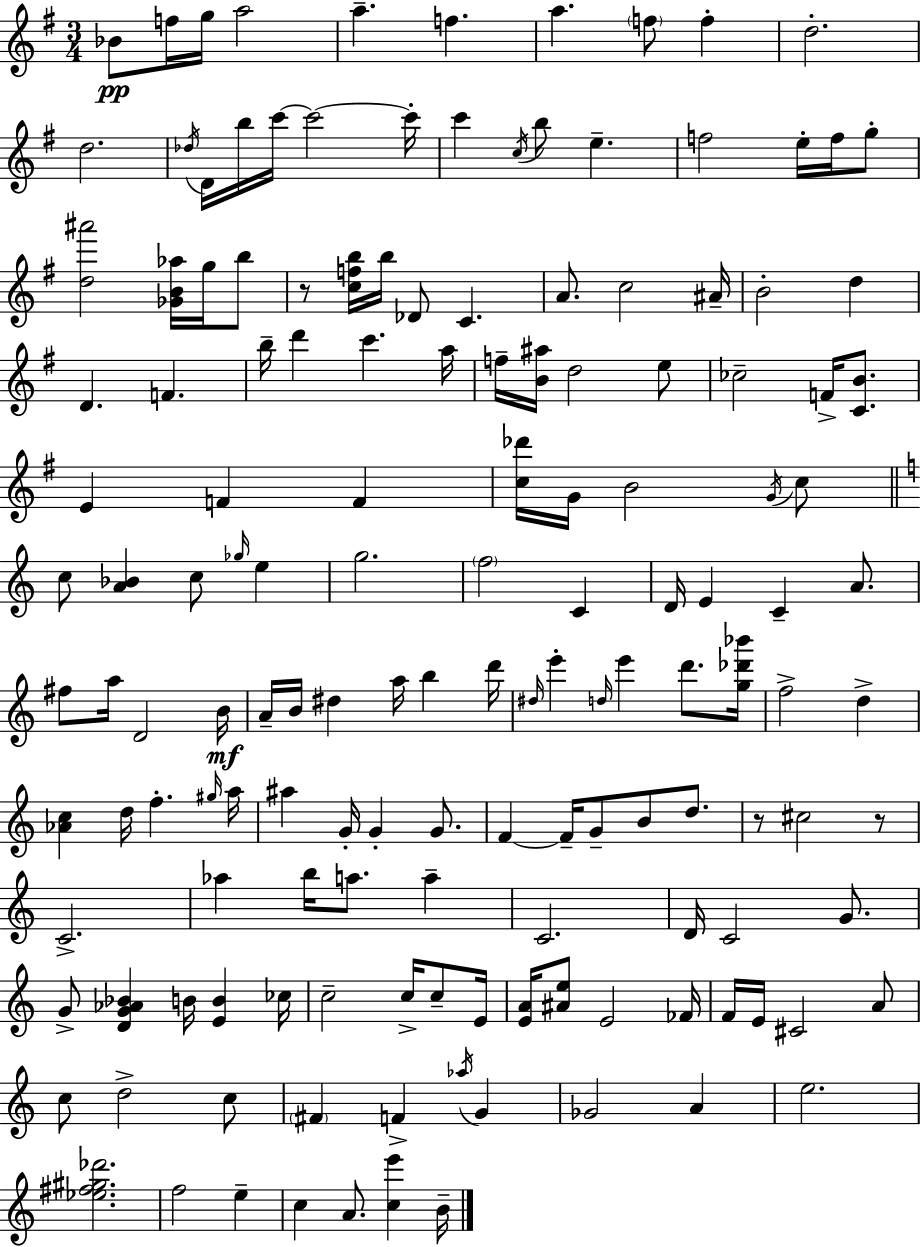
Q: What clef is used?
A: treble